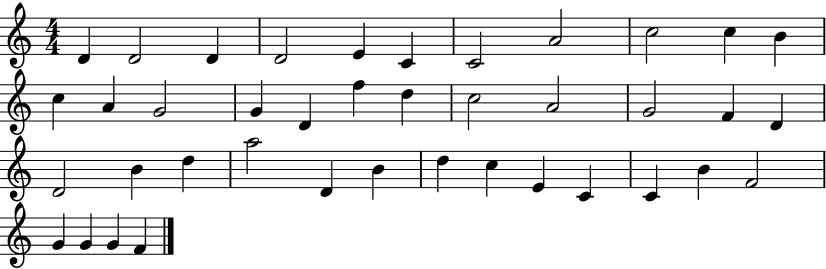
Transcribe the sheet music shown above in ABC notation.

X:1
T:
M:4/4
L:1/8
K:C
D2 D4 D2 | D4 E2 C2 | C4 A4 | c4 c2 B2 |
c2 A2 G4 | G2 D2 f2 d2 | c4 A4 | G4 F2 D2 |
D4 B2 d2 | a4 D2 B2 | d2 c2 E2 C2 | C2 B2 F4 |
G2 G2 G2 F2 |]